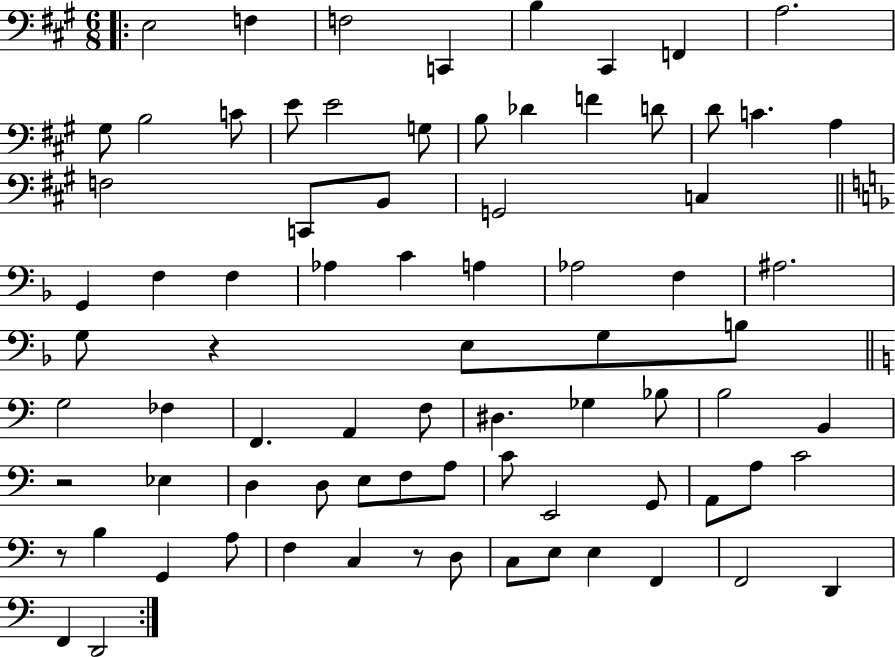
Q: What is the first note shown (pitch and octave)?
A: E3